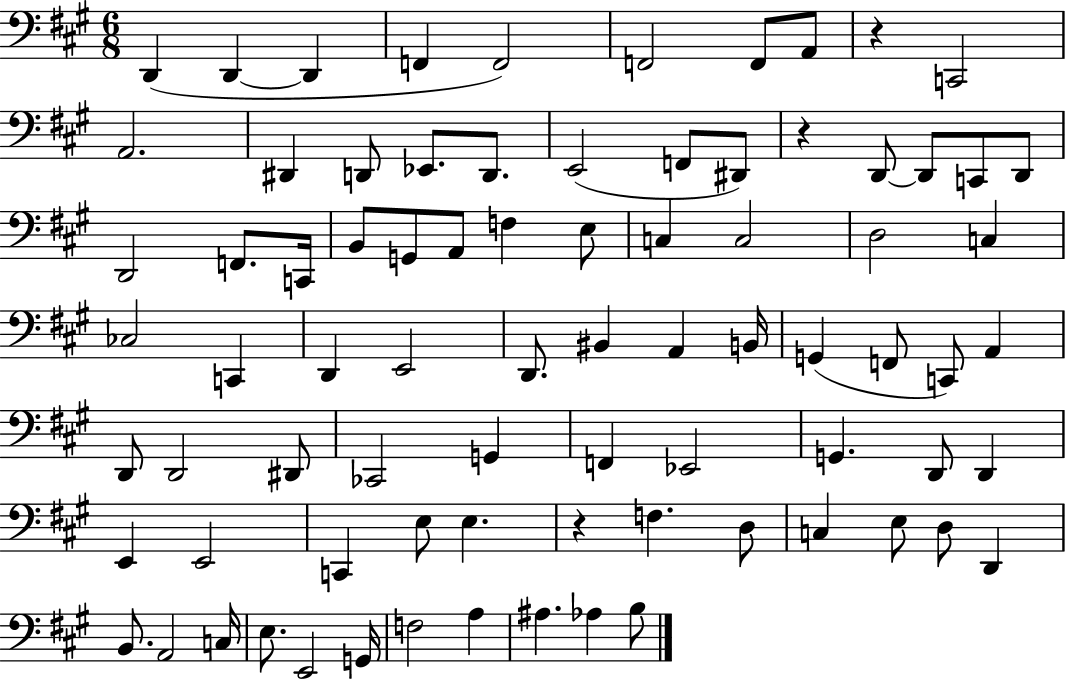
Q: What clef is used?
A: bass